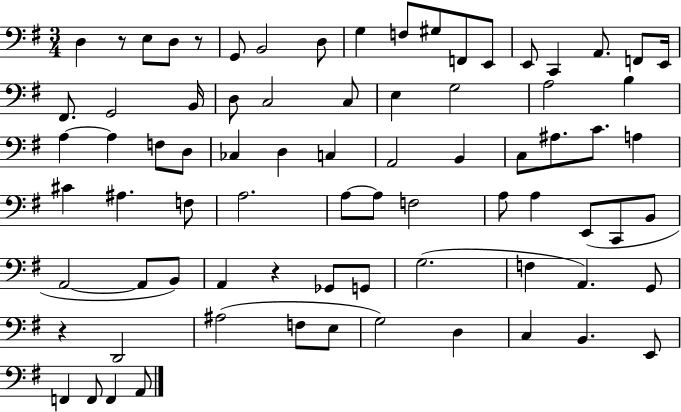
{
  \clef bass
  \numericTimeSignature
  \time 3/4
  \key g \major
  d4 r8 e8 d8 r8 | g,8 b,2 d8 | g4 f8 gis8 f,8 e,8 | e,8 c,4 a,8. f,8 e,16 | \break fis,8. g,2 b,16 | d8 c2 c8 | e4 g2 | a2 b4 | \break a4~ a4 f8 d8 | ces4 d4 c4 | a,2 b,4 | c8 ais8. c'8. a4 | \break cis'4 ais4. f8 | a2. | a8~ a8 f2 | a8 a4 e,8( c,8 b,8 | \break a,2~ a,8 b,8) | a,4 r4 ges,8 g,8 | g2.( | f4 a,4.) g,8 | \break r4 d,2 | ais2( f8 e8 | g2) d4 | c4 b,4. e,8 | \break f,4 f,8 f,4 a,8 | \bar "|."
}